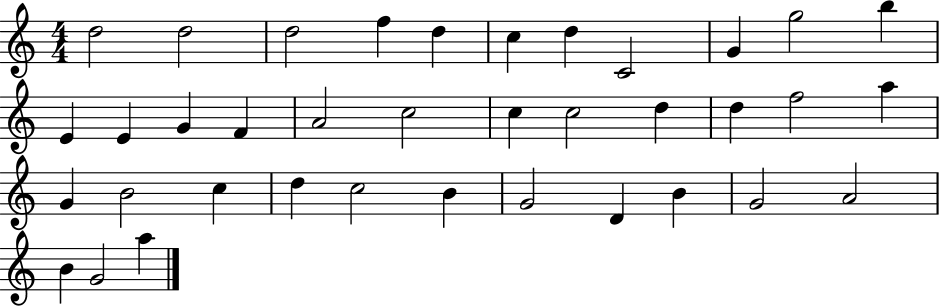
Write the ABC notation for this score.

X:1
T:
M:4/4
L:1/8
K:C
d4 d4 | d4 f2 d2 | c2 d2 C4 | G2 g4 b2 |
E2 E2 G2 F2 | A4 c4 | c2 c4 d2 | d2 f4 a2 |
G2 B4 c2 | d2 c4 B2 | G4 D2 B2 | G4 A4 |
B2 G4 a2 |]